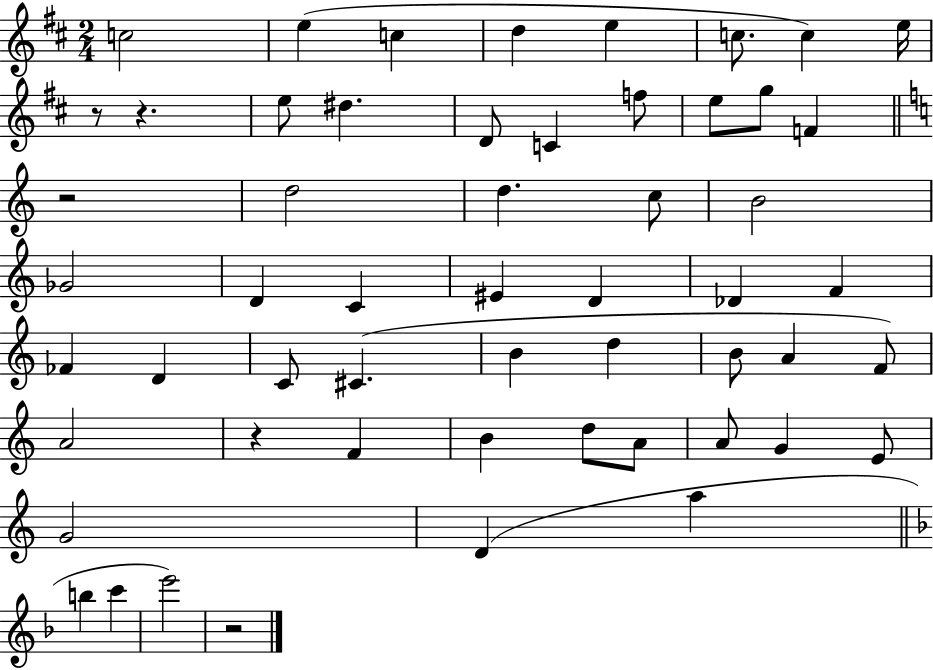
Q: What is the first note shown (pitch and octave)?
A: C5